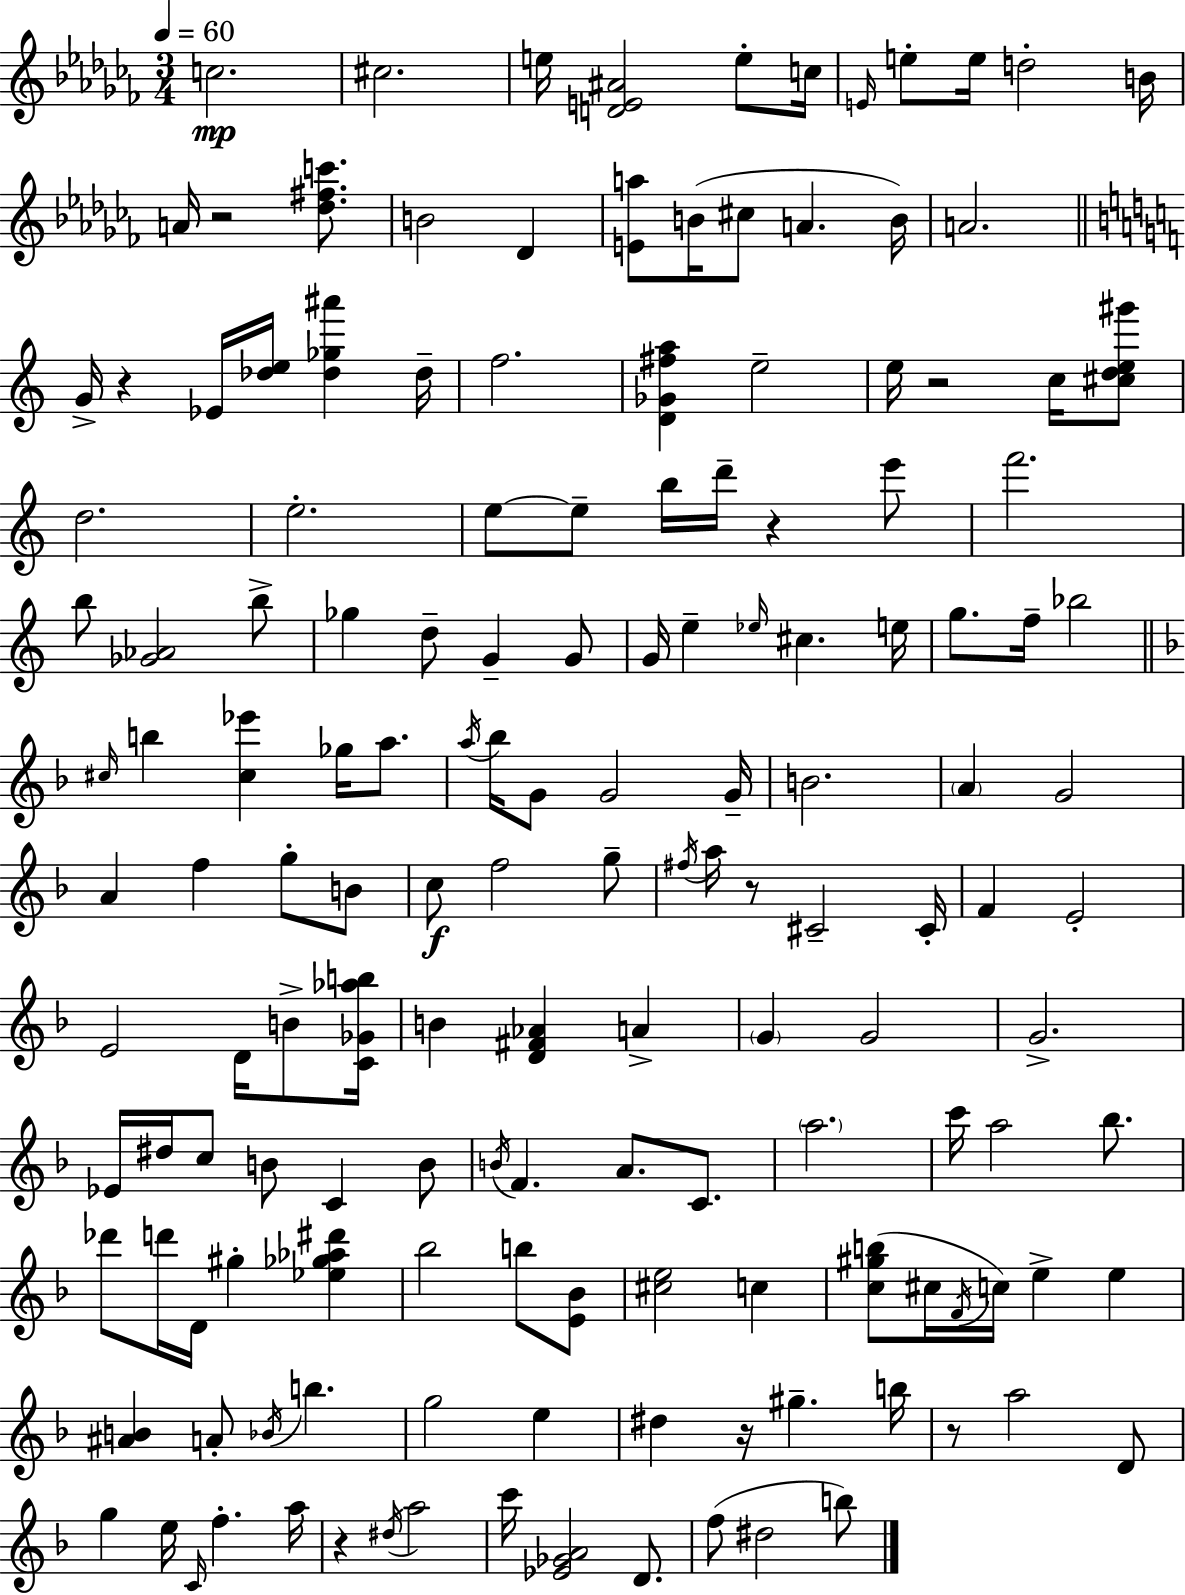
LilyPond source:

{
  \clef treble
  \numericTimeSignature
  \time 3/4
  \key aes \minor
  \tempo 4 = 60
  c''2.\mp | cis''2. | e''16 <d' e' ais'>2 e''8-. c''16 | \grace { e'16 } e''8-. e''16 d''2-. b'16 | \break a'16 r2 <des'' fis'' c'''>8. | b'2 des'4 | <e' a''>8 b'16( cis''8 a'4. b'16) | a'2. | \break \bar "||" \break \key a \minor g'16-> r4 ees'16 <des'' e''>16 <des'' ges'' ais'''>4 des''16-- | f''2. | <d' ges' fis'' a''>4 e''2-- | e''16 r2 c''16 <cis'' d'' e'' gis'''>8 | \break d''2. | e''2.-. | e''8~ e''8-- b''16 d'''16-- r4 e'''8 | f'''2. | \break b''8 <ges' aes'>2 b''8-> | ges''4 d''8-- g'4-- g'8 | g'16 e''4-- \grace { ees''16 } cis''4. e''16 | g''8. f''16-- bes''2 | \break \bar "||" \break \key f \major \grace { cis''16 } b''4 <cis'' ees'''>4 ges''16 a''8. | \acciaccatura { a''16 } bes''16 g'8 g'2 g'16-- | b'2. | \parenthesize a'4 g'2 | \break a'4 f''4 g''8-. b'8 | c''8\f f''2 g''8-- | \acciaccatura { fis''16 } a''16 r8 cis'2-- cis'16-. | f'4 e'2-. | \break e'2 d'16 b'8-> <c' ges' aes'' b''>16 | b'4 <d' fis' aes'>4 a'4-> | \parenthesize g'4 g'2 | g'2.-> | \break ees'16 dis''16 c''8 b'8 c'4 b'8 | \acciaccatura { b'16 } f'4. a'8. c'8. | \parenthesize a''2. | c'''16 a''2 bes''8. | \break des'''8 d'''16 d'16 gis''4-. <ees'' ges'' aes'' dis'''>4 | bes''2 b''8 <e' bes'>8 | <cis'' e''>2 c''4 | <c'' gis'' b''>8( cis''16 \acciaccatura { f'16 } c''16) e''4-> e''4 | \break <ais' b'>4 a'8-. \acciaccatura { bes'16 } b''4. | g''2 e''4 | dis''4 r16 gis''4.-- b''16 | r8 a''2 d'8 | \break g''4 e''16 \grace { c'16 } f''4.-. a''16 | r4 \acciaccatura { dis''16 } a''2 | c'''16 <ees' ges' a'>2 d'8. | f''8( dis''2 b''8) | \break \bar "|."
}